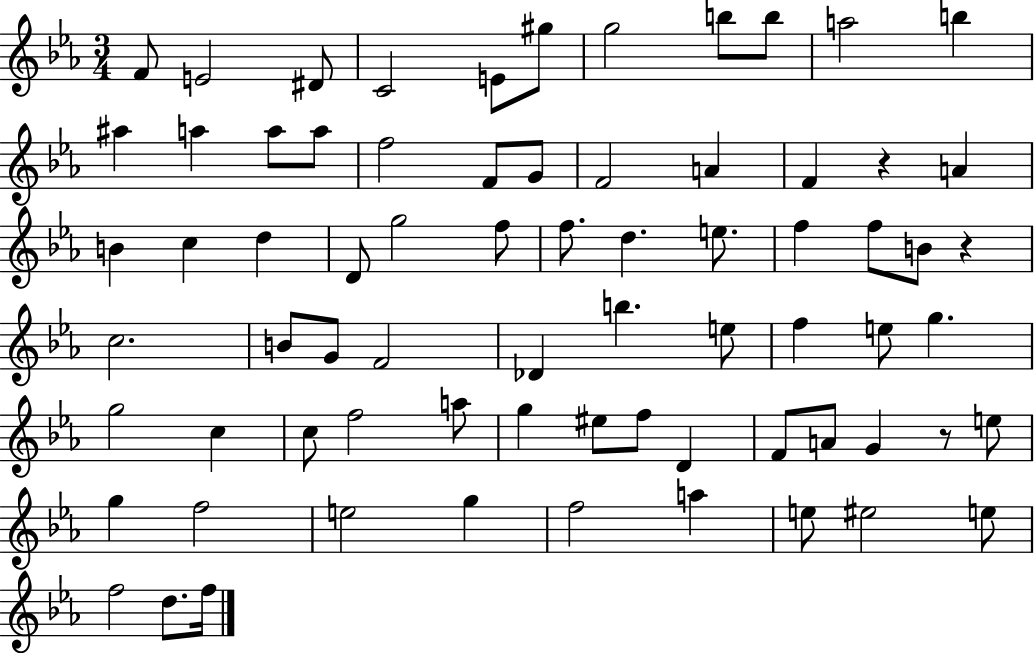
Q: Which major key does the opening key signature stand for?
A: Eb major